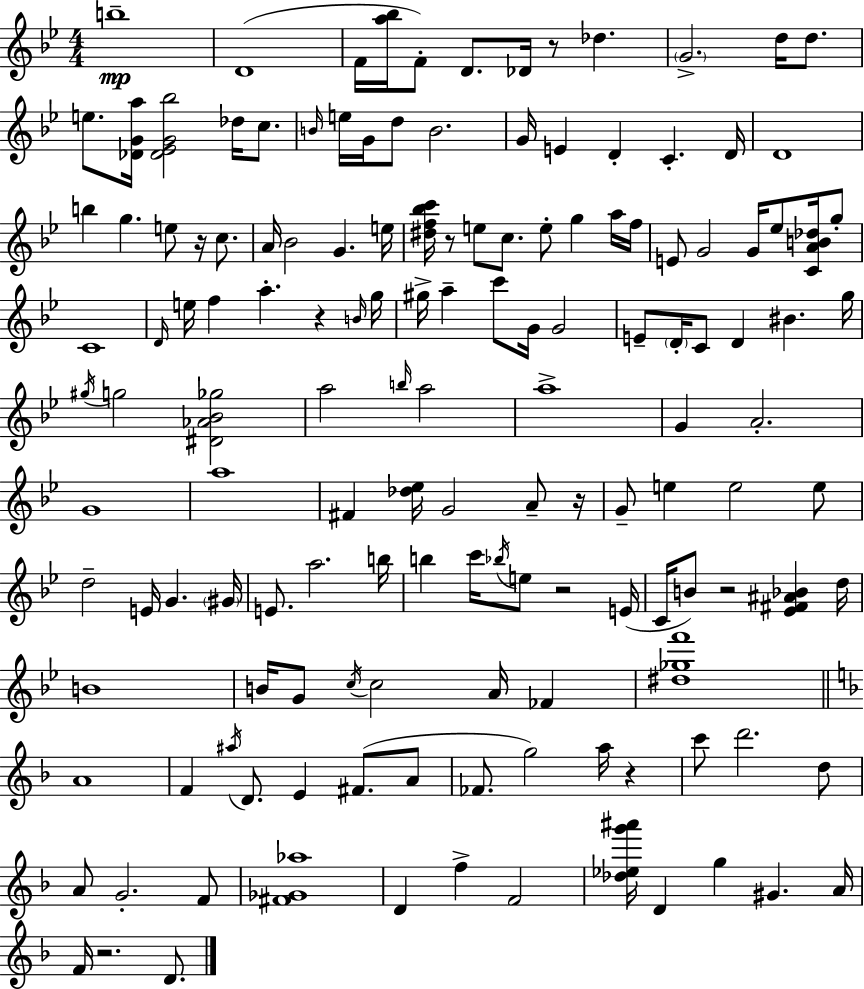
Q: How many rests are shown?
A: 9